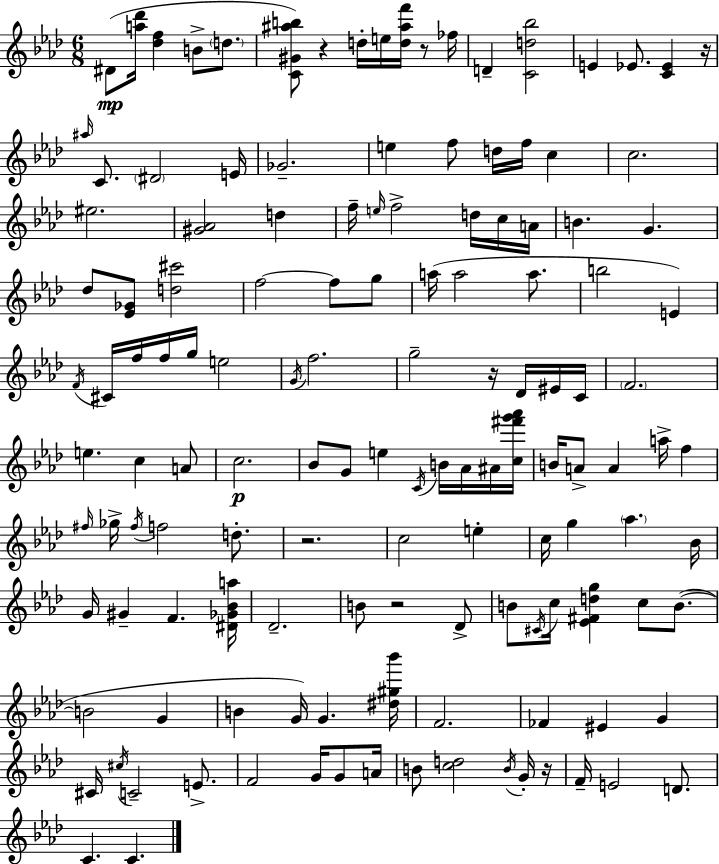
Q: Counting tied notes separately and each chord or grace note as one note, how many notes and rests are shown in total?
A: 136